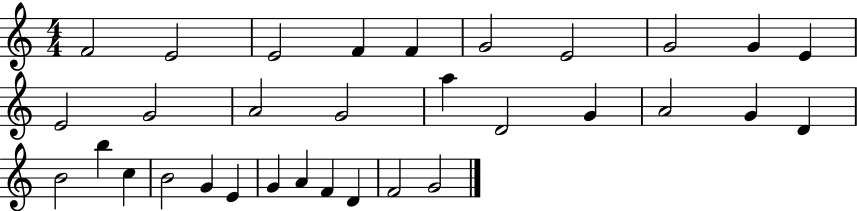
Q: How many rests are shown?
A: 0